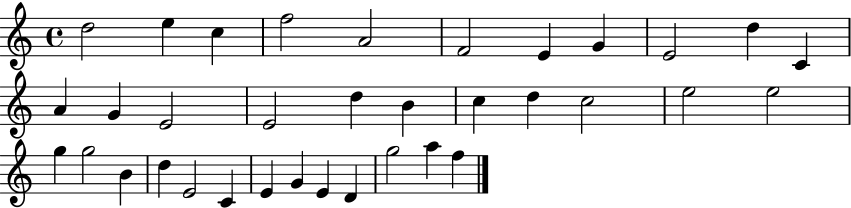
{
  \clef treble
  \time 4/4
  \defaultTimeSignature
  \key c \major
  d''2 e''4 c''4 | f''2 a'2 | f'2 e'4 g'4 | e'2 d''4 c'4 | \break a'4 g'4 e'2 | e'2 d''4 b'4 | c''4 d''4 c''2 | e''2 e''2 | \break g''4 g''2 b'4 | d''4 e'2 c'4 | e'4 g'4 e'4 d'4 | g''2 a''4 f''4 | \break \bar "|."
}